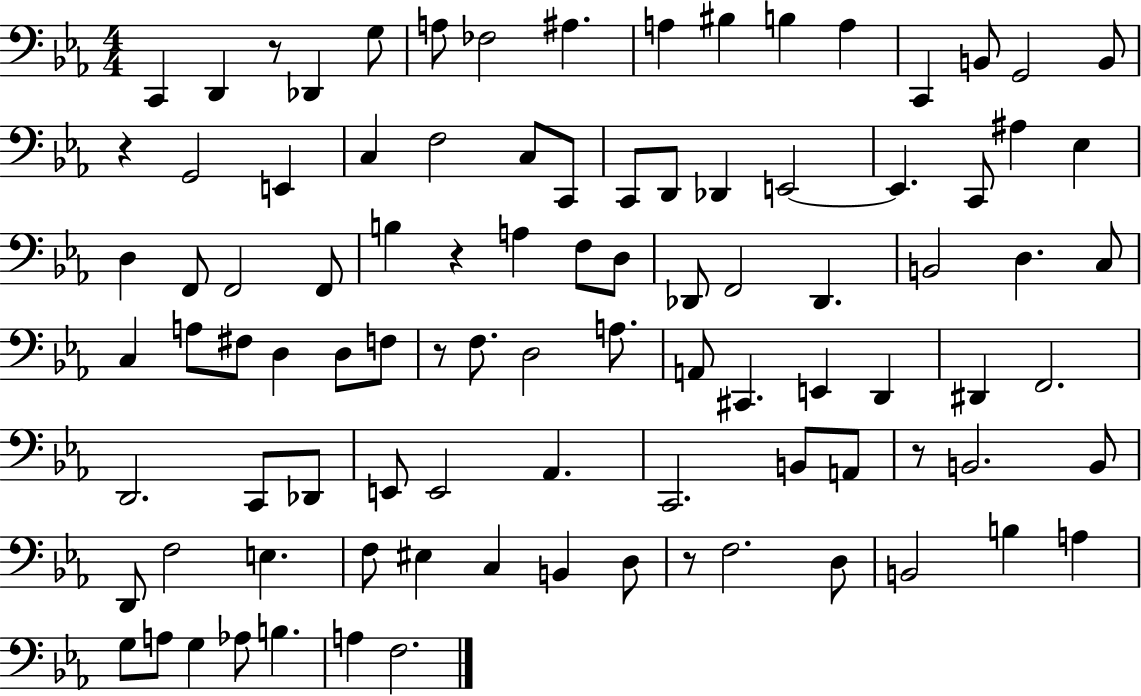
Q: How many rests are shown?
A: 6